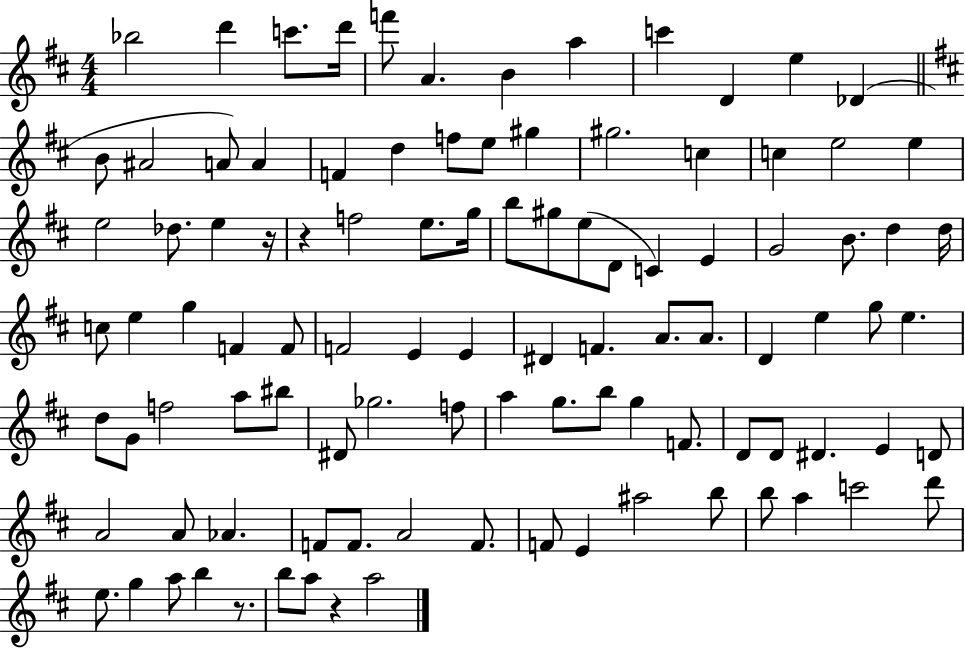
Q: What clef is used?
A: treble